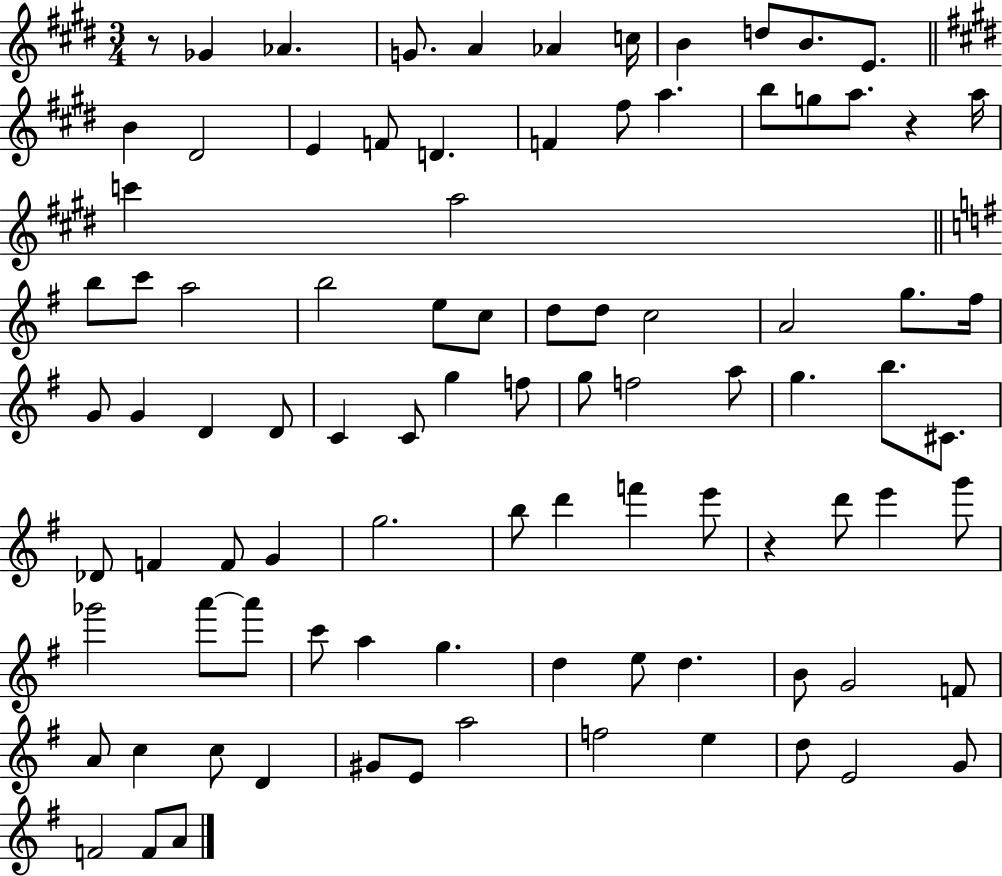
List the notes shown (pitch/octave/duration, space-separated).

R/e Gb4/q Ab4/q. G4/e. A4/q Ab4/q C5/s B4/q D5/e B4/e. E4/e. B4/q D#4/h E4/q F4/e D4/q. F4/q F#5/e A5/q. B5/e G5/e A5/e. R/q A5/s C6/q A5/h B5/e C6/e A5/h B5/h E5/e C5/e D5/e D5/e C5/h A4/h G5/e. F#5/s G4/e G4/q D4/q D4/e C4/q C4/e G5/q F5/e G5/e F5/h A5/e G5/q. B5/e. C#4/e. Db4/e F4/q F4/e G4/q G5/h. B5/e D6/q F6/q E6/e R/q D6/e E6/q G6/e Gb6/h A6/e A6/e C6/e A5/q G5/q. D5/q E5/e D5/q. B4/e G4/h F4/e A4/e C5/q C5/e D4/q G#4/e E4/e A5/h F5/h E5/q D5/e E4/h G4/e F4/h F4/e A4/e